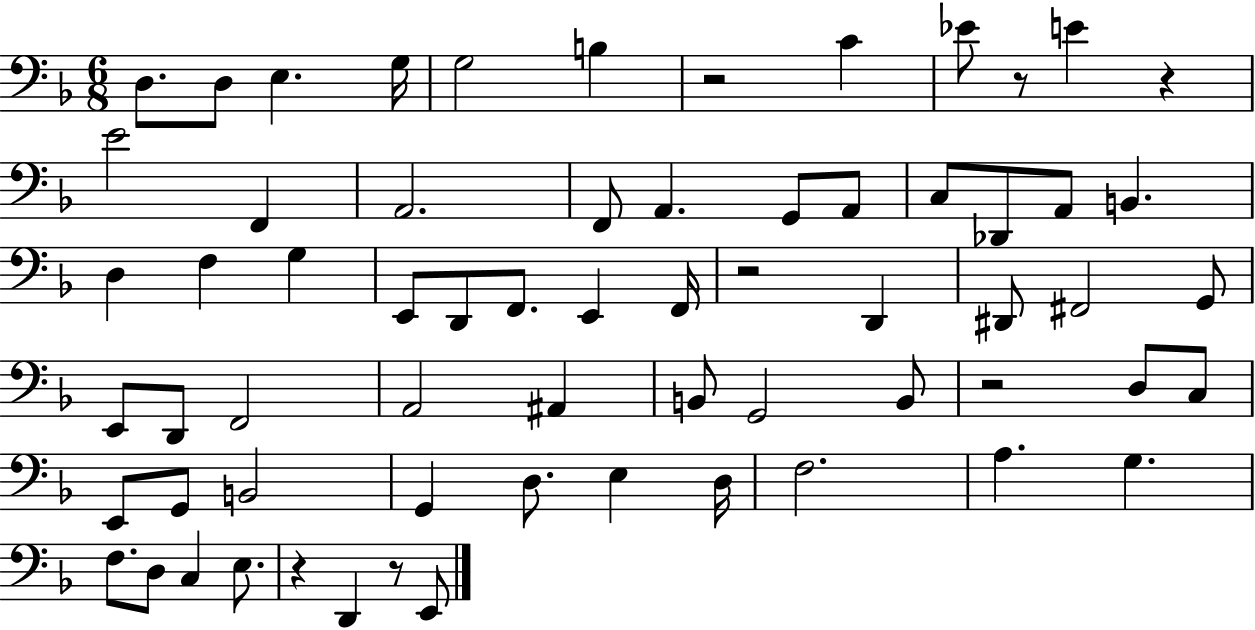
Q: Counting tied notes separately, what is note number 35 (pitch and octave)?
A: F2